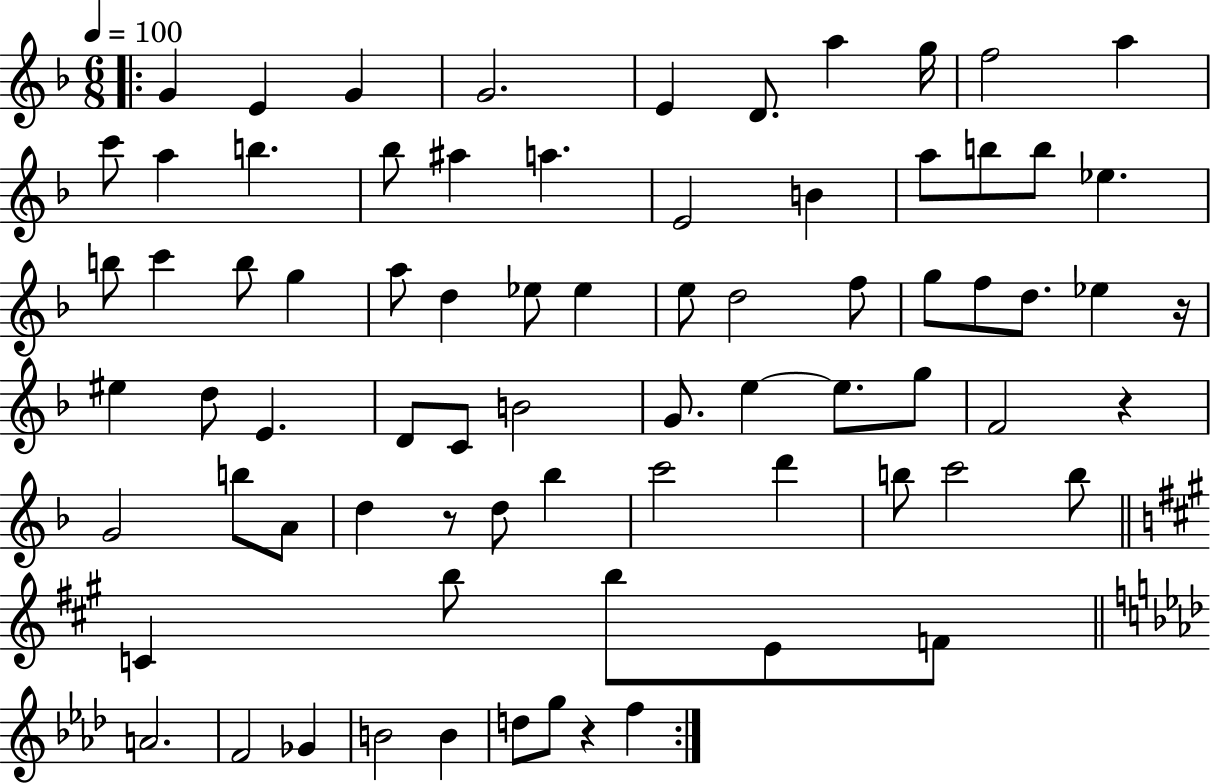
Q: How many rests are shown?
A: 4